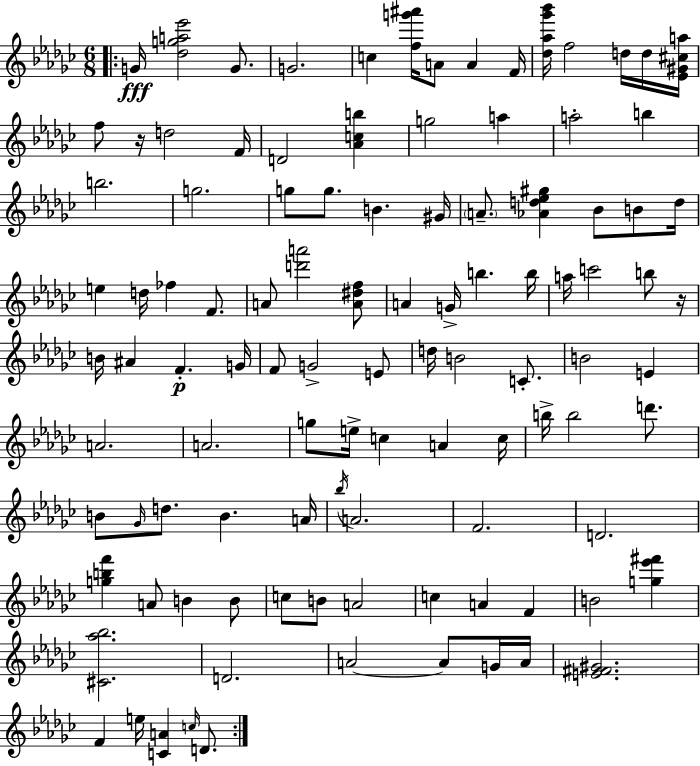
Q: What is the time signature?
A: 6/8